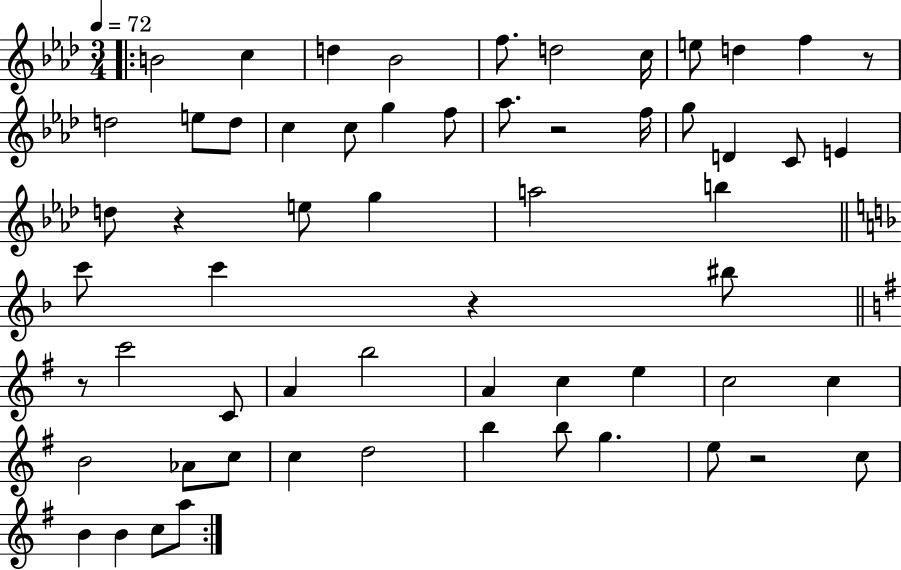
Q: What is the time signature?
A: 3/4